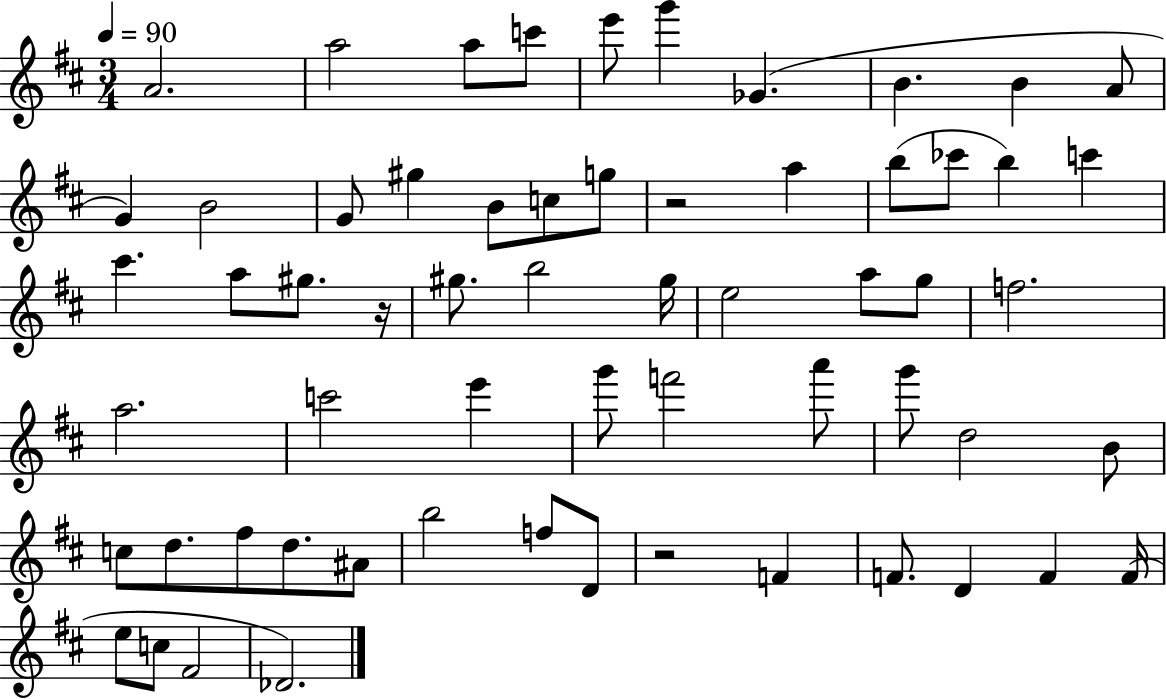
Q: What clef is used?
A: treble